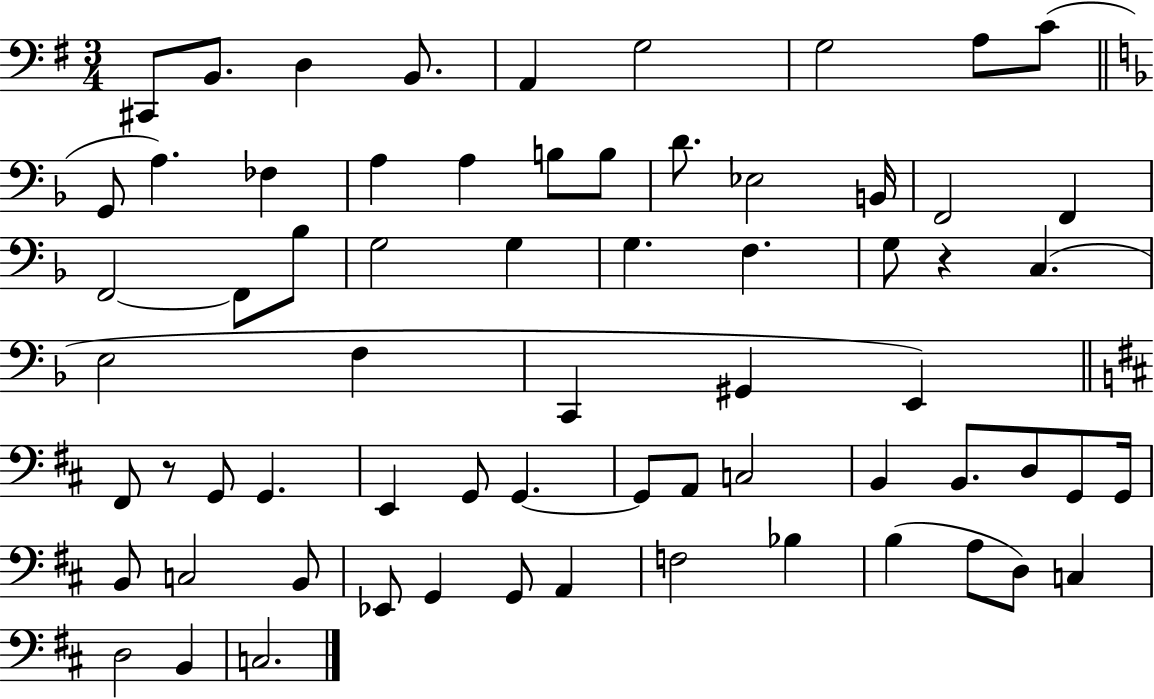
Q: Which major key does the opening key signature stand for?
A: G major